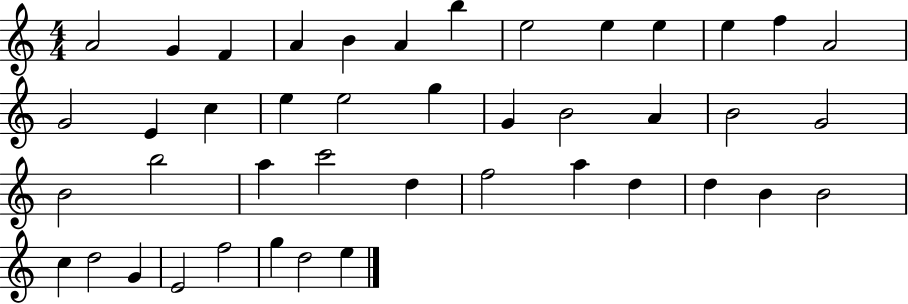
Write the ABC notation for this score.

X:1
T:
M:4/4
L:1/8
K:C
A4 G2 F2 | A2 B2 A2 b2 | e4 e2 e2 | e2 f2 A4 |
G4 E2 c2 | e2 e4 g2 | G2 B4 A2 | B4 G4 |
B4 b4 | a2 c'4 d2 | f4 a2 d2 | d2 B2 B4 |
c2 d4 G2 | E4 f4 | g2 d4 e2 |]